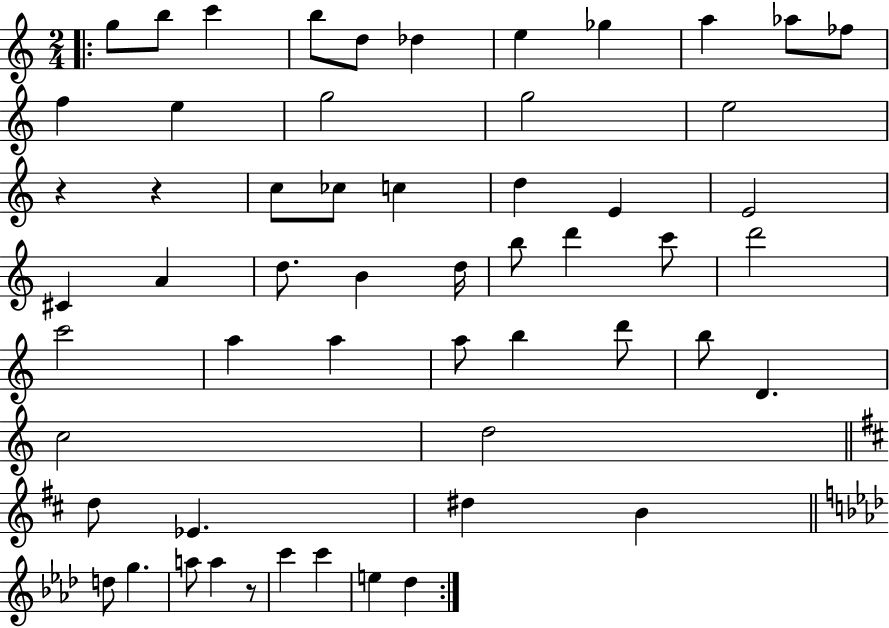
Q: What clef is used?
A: treble